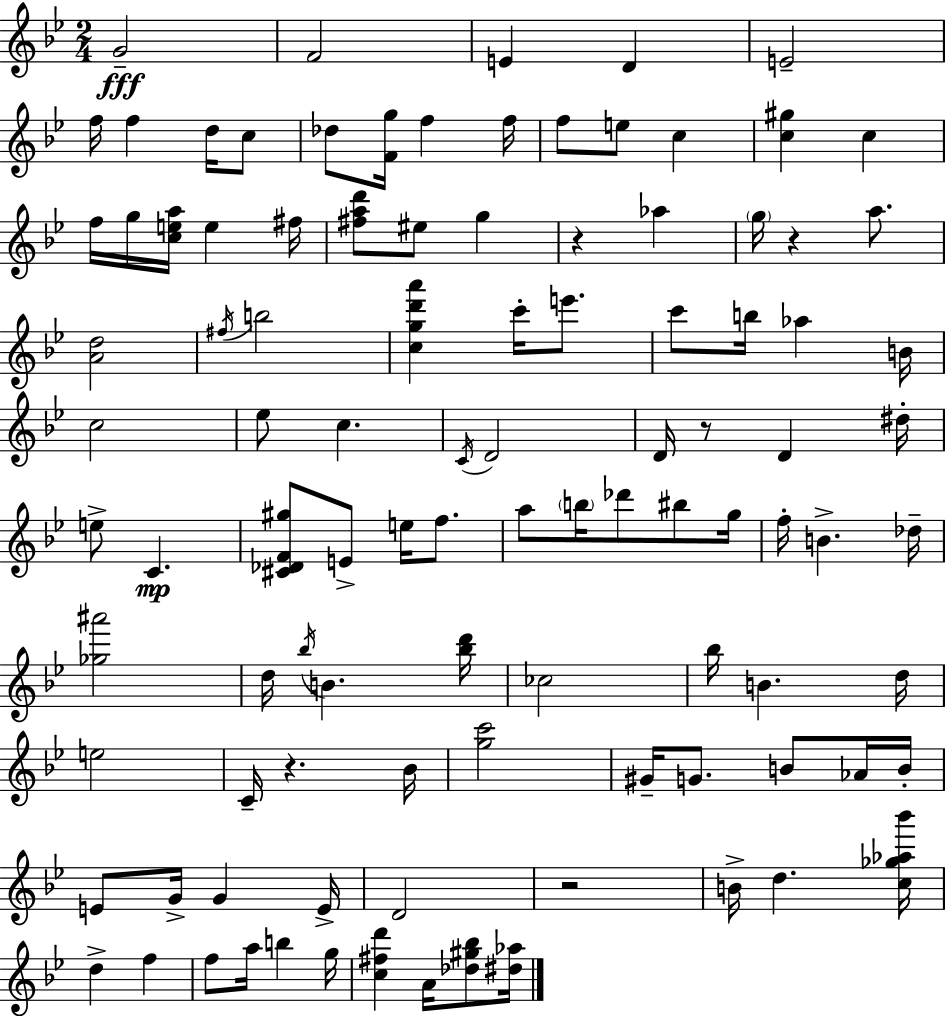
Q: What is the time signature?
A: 2/4